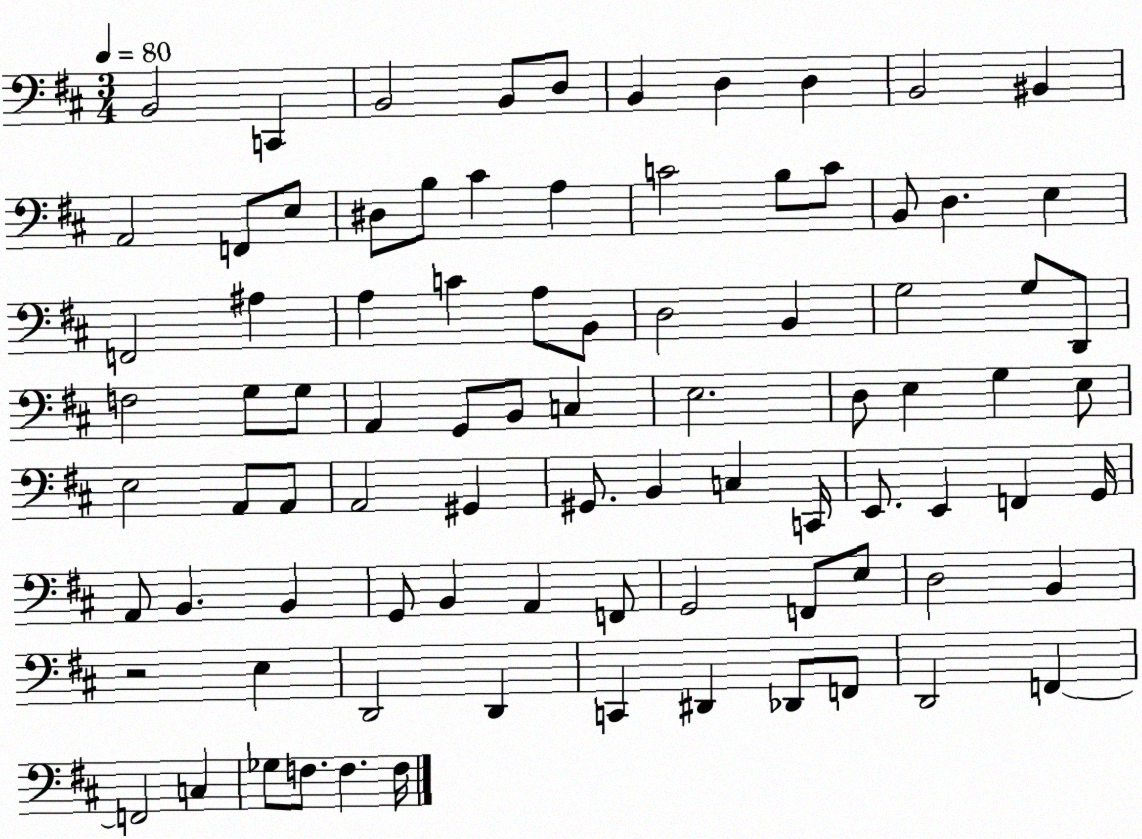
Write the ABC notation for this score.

X:1
T:
M:3/4
L:1/8
Q:1/4=80
K:D clef=bass
B,,4 =C,,2 | B,,4 B,, D, | B,,2 D,2 D,2 | B,,4 ^B,,2 |
A,,4 =F,, E, | ^D, B, C2 A,2 | =C4 B, =C | B,, D,3 E,2 |
=F,,4 ^A,2 | A,2 =C2 A, B,, | D,4 B,,2 | G,4 G, D,, |
=F,4 G, G, | A,,2 G,, B,, =C,2 | E,6 | D, E,2 G,2 E, |
E,4 A,, A,, | A,,4 ^G,,2 | ^G,,3/2 B,,2 =C,2 =C,,/2 | E,,3/2 E,,2 =F,,2 G,,/2 |
A,, B,,3 B,,2 | G,, B,,2 A,,2 =F,, | G,,4 =F,, E, | D,4 B,,2 |
z4 E,2 | D,,4 D,,2 | =C,,2 ^D,,2 _D,, =F,, | D,,4 =F,,2- |
=F,,4 =C,2 | _G, =F,3/2 =F,3 =F,/2 |]